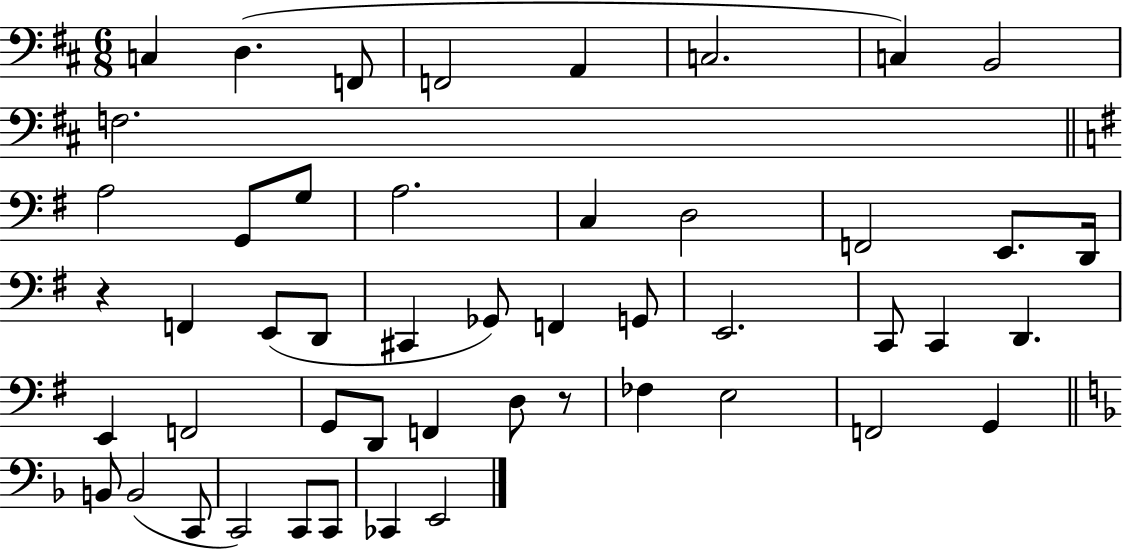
{
  \clef bass
  \numericTimeSignature
  \time 6/8
  \key d \major
  c4 d4.( f,8 | f,2 a,4 | c2. | c4) b,2 | \break f2. | \bar "||" \break \key e \minor a2 g,8 g8 | a2. | c4 d2 | f,2 e,8. d,16 | \break r4 f,4 e,8( d,8 | cis,4 ges,8) f,4 g,8 | e,2. | c,8 c,4 d,4. | \break e,4 f,2 | g,8 d,8 f,4 d8 r8 | fes4 e2 | f,2 g,4 | \break \bar "||" \break \key f \major b,8 b,2( c,8 | c,2) c,8 c,8 | ces,4 e,2 | \bar "|."
}